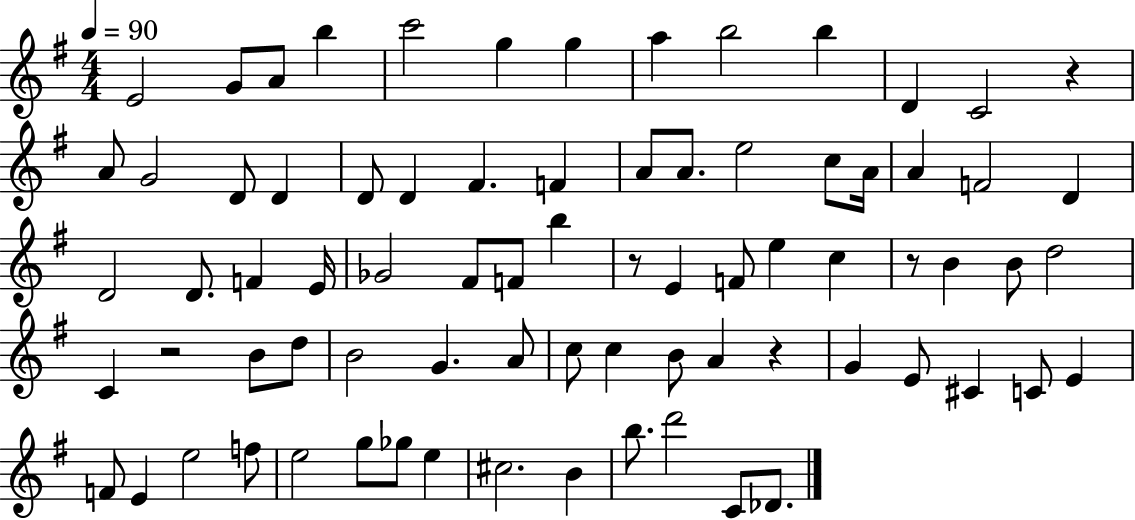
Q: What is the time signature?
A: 4/4